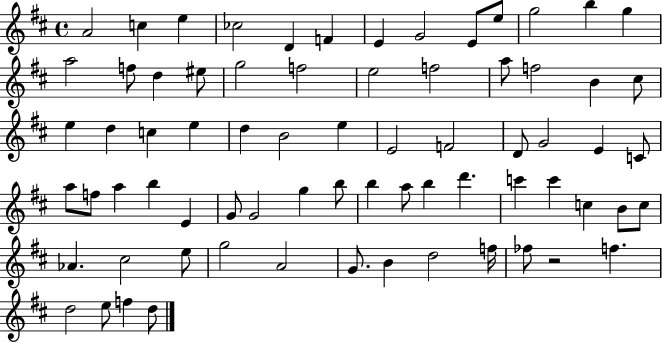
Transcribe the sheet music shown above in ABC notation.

X:1
T:
M:C
L:1/8
K:D
A4 =c2 e2 | _c4 D2 =F2 | E2 G4 E e | g4 b2 g2 |
a4 =f d2 ^e | g4 =f4 | e4 =f4 | a =f4 B2 c |
e2 d2 =c2 e2 | d2 B4 e2 | E4 =F4 | D G4 E2 =C |
a =f a2 b2 E2 | G G4 g2 b | b2 a b2 d'3 | =c'2 =c'2 =c2 B =c |
_A3 c4 e | g4 A4 | G3/2 B2 d4 =f/2 | _f z4 =f3 |
d4 e =f2 d |]